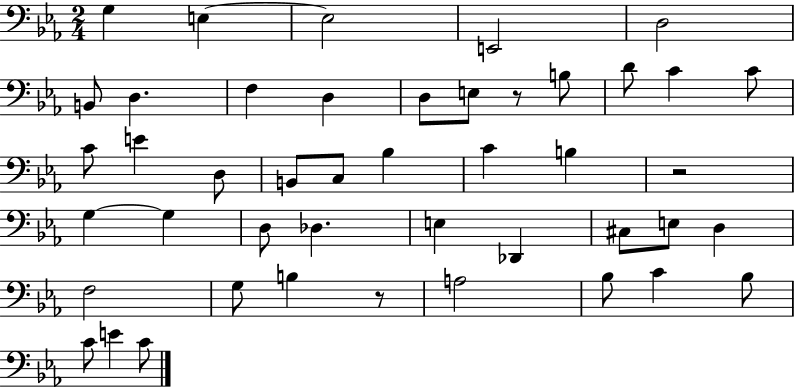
G3/q E3/q E3/h E2/h D3/h B2/e D3/q. F3/q D3/q D3/e E3/e R/e B3/e D4/e C4/q C4/e C4/e E4/q D3/e B2/e C3/e Bb3/q C4/q B3/q R/h G3/q G3/q D3/e Db3/q. E3/q Db2/q C#3/e E3/e D3/q F3/h G3/e B3/q R/e A3/h Bb3/e C4/q Bb3/e C4/e E4/q C4/e